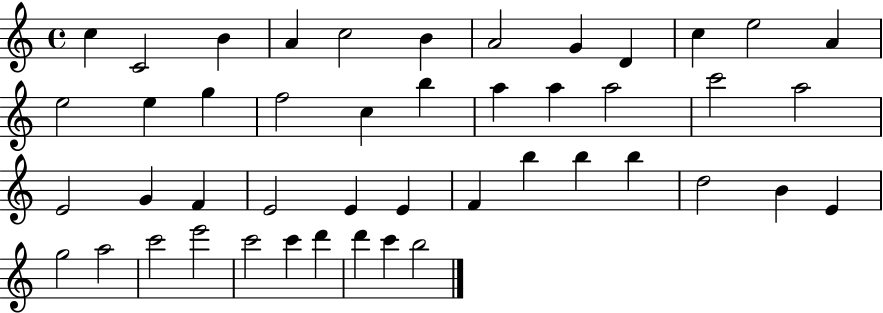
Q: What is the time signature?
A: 4/4